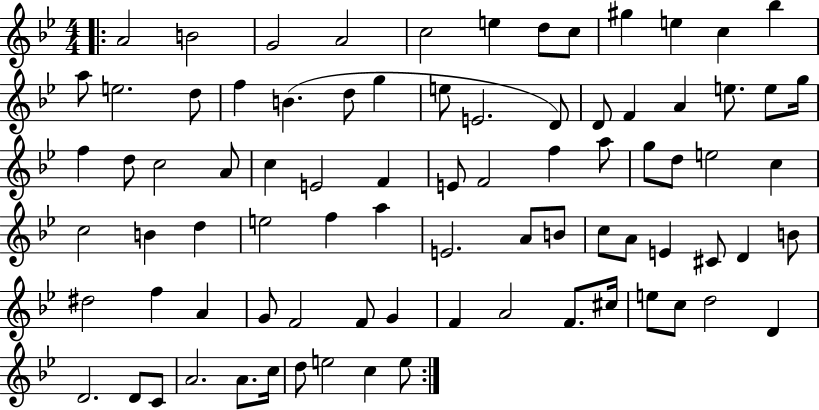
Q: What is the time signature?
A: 4/4